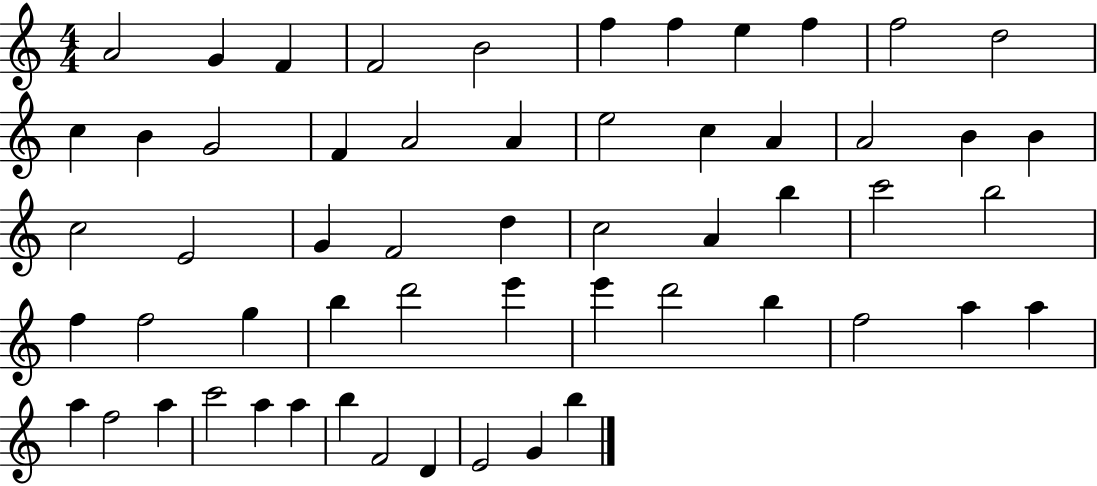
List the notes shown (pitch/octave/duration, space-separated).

A4/h G4/q F4/q F4/h B4/h F5/q F5/q E5/q F5/q F5/h D5/h C5/q B4/q G4/h F4/q A4/h A4/q E5/h C5/q A4/q A4/h B4/q B4/q C5/h E4/h G4/q F4/h D5/q C5/h A4/q B5/q C6/h B5/h F5/q F5/h G5/q B5/q D6/h E6/q E6/q D6/h B5/q F5/h A5/q A5/q A5/q F5/h A5/q C6/h A5/q A5/q B5/q F4/h D4/q E4/h G4/q B5/q